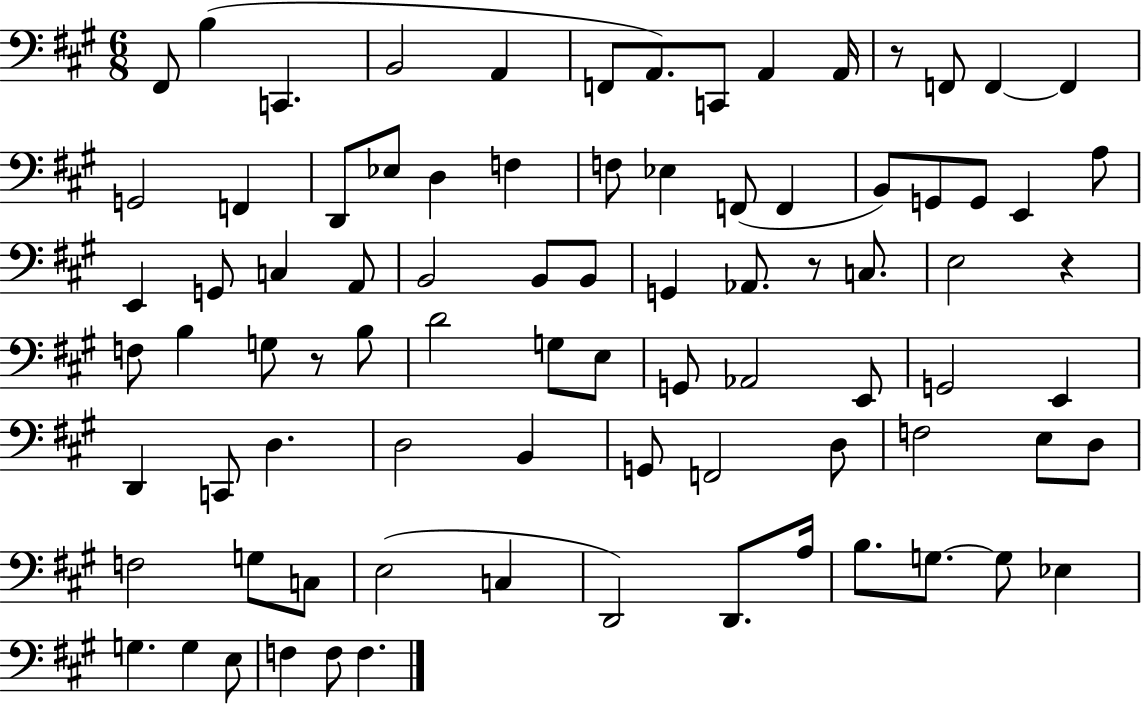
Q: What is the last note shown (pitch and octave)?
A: F3